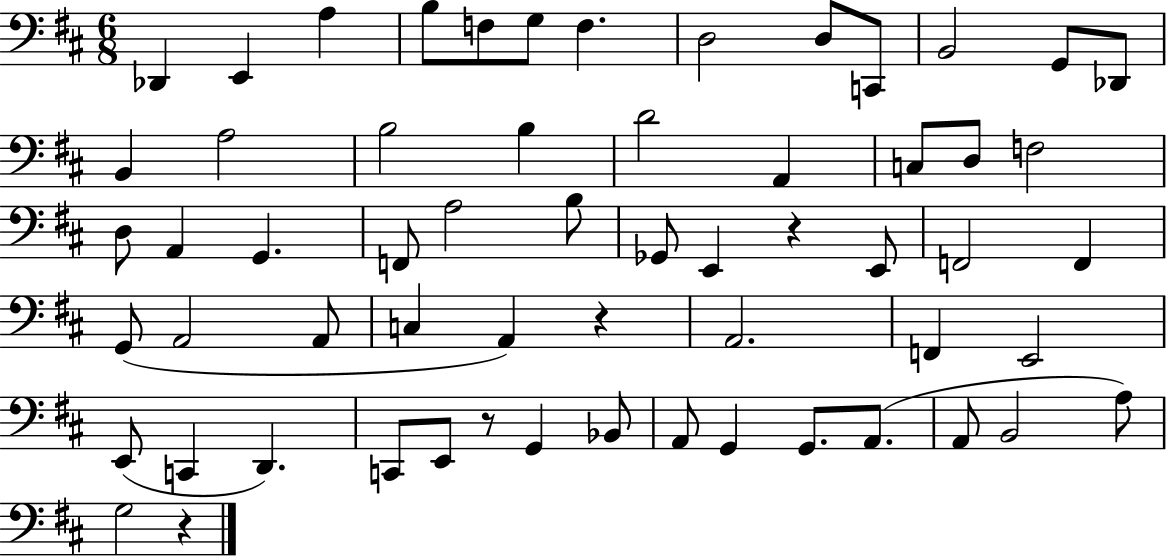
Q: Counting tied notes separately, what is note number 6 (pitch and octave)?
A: G3